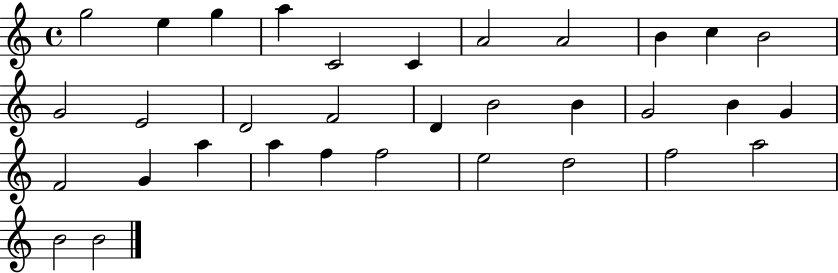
G5/h E5/q G5/q A5/q C4/h C4/q A4/h A4/h B4/q C5/q B4/h G4/h E4/h D4/h F4/h D4/q B4/h B4/q G4/h B4/q G4/q F4/h G4/q A5/q A5/q F5/q F5/h E5/h D5/h F5/h A5/h B4/h B4/h